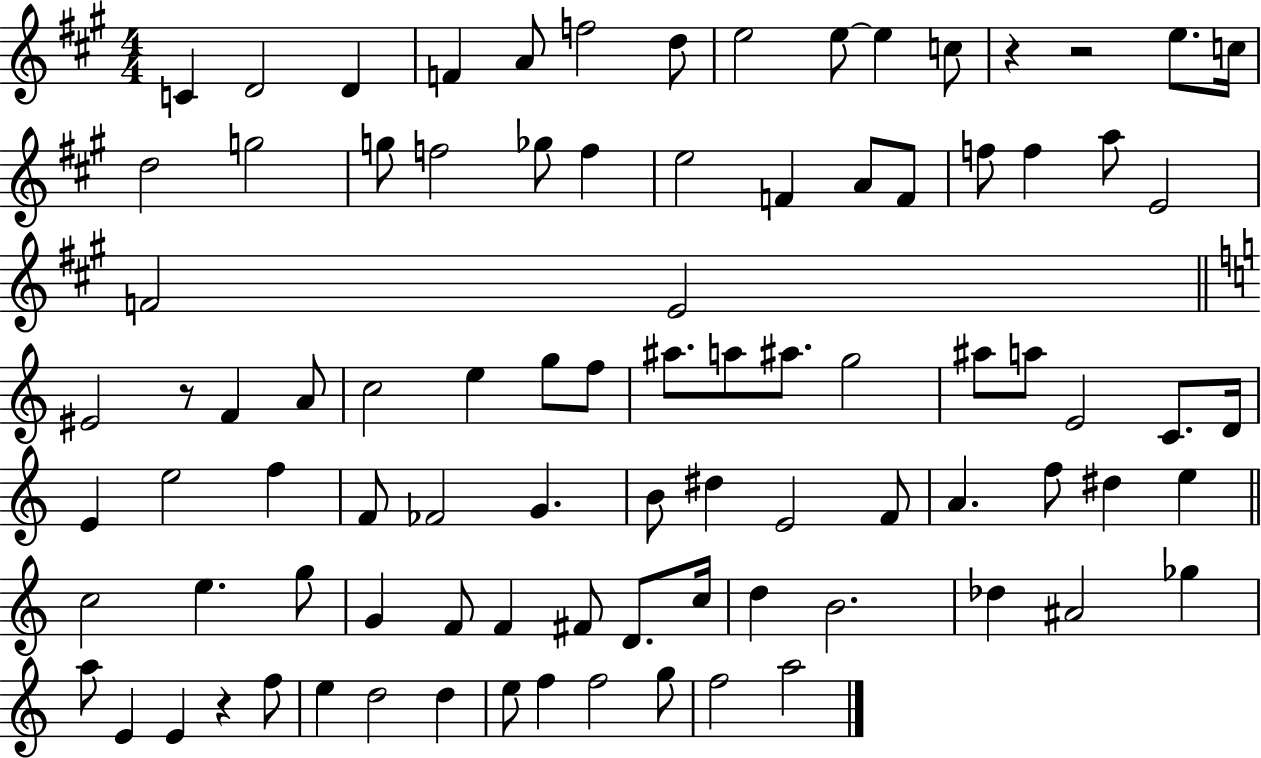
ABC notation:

X:1
T:
M:4/4
L:1/8
K:A
=C2 D4 D2 | =F2 A =f4 d | e4 e- e2 =c | z2 z4 e3/2 =c/2 |
d4 =g4 | =g =f4 _g =f2 | e4 =F2 A =F | =f =f2 a E4 |
=F4 E4 ||
K:C
^E4 z F2 A | c4 e2 g f | ^a3/2 =a ^a3/2 g4 | ^a =a E4 C3/2 D/2 |
E2 e4 f2 | F _F4 G3 | B ^d2 E4 F | A3 f ^d2 e2 ||
K:Am
c4 e3 g | G2 F F2 ^F D3/2 c/2 | d2 B6 | _d2 ^A4 _g2 |
a E2 E2 z2 f | e2 d4 d2 | e f2 f4 g | f4 a4 |]